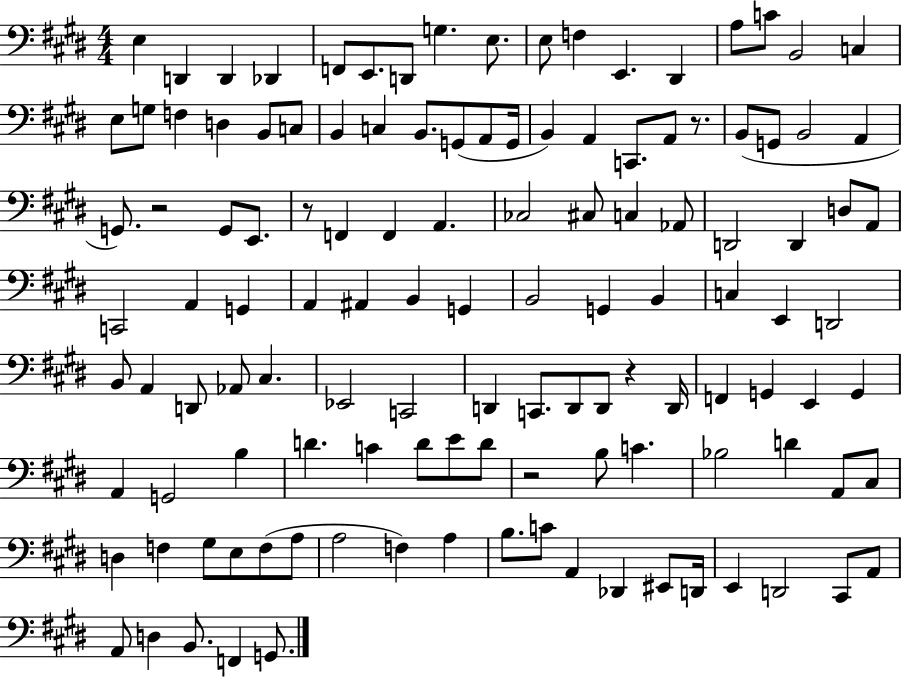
X:1
T:
M:4/4
L:1/8
K:E clef=bass
E,2 =D,,2 =D,,2 _D,,2 | =F,, E,,3/2 =D,, =G,3 E,3/2 | E, =F,2 E,,3 D,,2 | A, =C B,,4 =C,2 |
E, =G, =F,2 =D,2 B,, =C, | B,,2 =C,2 B,,3/2 (=G,, A,, =G,,/2 | B,,2) A,,2 =C,,3/2 A,, z3/2 | (B,, =G,, B,,4 A,,2 |
=G,,3/2) z4 =G,, E,,3/2 | z =F,,2 =F,,2 A,,3 | _C,4 ^C, =C,2 _A,, | =D,,4 =D,,2 =D, A,, |
=C,,4 A,,2 =G,,2 | A,,2 ^A,,2 B,,2 =G,,2 | B,,4 =G,,2 B,,2 | =C,2 E,,2 =D,,4 |
B,, A,,2 =D,, _A,, C,3 | _E,,4 =C,,4 | =D,,2 =C,,3/2 =D,, =D,, z2 =D,,/2 | =F,,2 =G,,2 E,,2 =G,,2 |
A,,2 =G,,4 B,2 | =D3 =C2 =D E =D | z4 B, =C3 | _B,4 =D2 A,, C, |
=D,2 =F,2 G, E, (=F, A, | A,4 =F,2) A,2 | B,3/2 =C A,,2 _D,,2 ^E,, =D,,/2 | E,,2 =D,,4 C,, A,, |
A,, =D,2 B,,3/2 =F,,2 =G,,3/2 |]